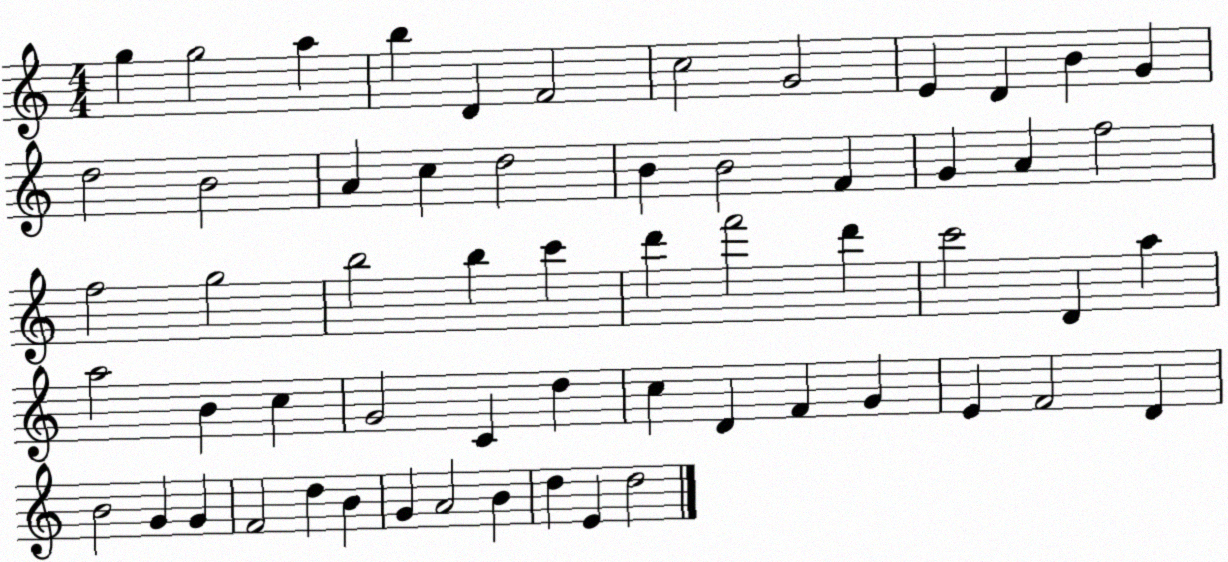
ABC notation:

X:1
T:
M:4/4
L:1/8
K:C
g2 g4 a2 | b2 D2 F4 | c4 G4 | E2 D2 B2 G2 |
d4 B4 | A2 c2 d4 | B2 B4 F2 | G2 A2 f4 |
f4 g4 | b4 b2 c'2 | d'2 f'4 d'2 | c'4 D2 a2 |
a4 B2 c2 | G4 C2 d2 | c2 D2 F2 G2 | E2 F4 D2 |
B4 G2 G2 | F4 d2 B2 | G2 A4 B2 | d2 E2 d4 |]